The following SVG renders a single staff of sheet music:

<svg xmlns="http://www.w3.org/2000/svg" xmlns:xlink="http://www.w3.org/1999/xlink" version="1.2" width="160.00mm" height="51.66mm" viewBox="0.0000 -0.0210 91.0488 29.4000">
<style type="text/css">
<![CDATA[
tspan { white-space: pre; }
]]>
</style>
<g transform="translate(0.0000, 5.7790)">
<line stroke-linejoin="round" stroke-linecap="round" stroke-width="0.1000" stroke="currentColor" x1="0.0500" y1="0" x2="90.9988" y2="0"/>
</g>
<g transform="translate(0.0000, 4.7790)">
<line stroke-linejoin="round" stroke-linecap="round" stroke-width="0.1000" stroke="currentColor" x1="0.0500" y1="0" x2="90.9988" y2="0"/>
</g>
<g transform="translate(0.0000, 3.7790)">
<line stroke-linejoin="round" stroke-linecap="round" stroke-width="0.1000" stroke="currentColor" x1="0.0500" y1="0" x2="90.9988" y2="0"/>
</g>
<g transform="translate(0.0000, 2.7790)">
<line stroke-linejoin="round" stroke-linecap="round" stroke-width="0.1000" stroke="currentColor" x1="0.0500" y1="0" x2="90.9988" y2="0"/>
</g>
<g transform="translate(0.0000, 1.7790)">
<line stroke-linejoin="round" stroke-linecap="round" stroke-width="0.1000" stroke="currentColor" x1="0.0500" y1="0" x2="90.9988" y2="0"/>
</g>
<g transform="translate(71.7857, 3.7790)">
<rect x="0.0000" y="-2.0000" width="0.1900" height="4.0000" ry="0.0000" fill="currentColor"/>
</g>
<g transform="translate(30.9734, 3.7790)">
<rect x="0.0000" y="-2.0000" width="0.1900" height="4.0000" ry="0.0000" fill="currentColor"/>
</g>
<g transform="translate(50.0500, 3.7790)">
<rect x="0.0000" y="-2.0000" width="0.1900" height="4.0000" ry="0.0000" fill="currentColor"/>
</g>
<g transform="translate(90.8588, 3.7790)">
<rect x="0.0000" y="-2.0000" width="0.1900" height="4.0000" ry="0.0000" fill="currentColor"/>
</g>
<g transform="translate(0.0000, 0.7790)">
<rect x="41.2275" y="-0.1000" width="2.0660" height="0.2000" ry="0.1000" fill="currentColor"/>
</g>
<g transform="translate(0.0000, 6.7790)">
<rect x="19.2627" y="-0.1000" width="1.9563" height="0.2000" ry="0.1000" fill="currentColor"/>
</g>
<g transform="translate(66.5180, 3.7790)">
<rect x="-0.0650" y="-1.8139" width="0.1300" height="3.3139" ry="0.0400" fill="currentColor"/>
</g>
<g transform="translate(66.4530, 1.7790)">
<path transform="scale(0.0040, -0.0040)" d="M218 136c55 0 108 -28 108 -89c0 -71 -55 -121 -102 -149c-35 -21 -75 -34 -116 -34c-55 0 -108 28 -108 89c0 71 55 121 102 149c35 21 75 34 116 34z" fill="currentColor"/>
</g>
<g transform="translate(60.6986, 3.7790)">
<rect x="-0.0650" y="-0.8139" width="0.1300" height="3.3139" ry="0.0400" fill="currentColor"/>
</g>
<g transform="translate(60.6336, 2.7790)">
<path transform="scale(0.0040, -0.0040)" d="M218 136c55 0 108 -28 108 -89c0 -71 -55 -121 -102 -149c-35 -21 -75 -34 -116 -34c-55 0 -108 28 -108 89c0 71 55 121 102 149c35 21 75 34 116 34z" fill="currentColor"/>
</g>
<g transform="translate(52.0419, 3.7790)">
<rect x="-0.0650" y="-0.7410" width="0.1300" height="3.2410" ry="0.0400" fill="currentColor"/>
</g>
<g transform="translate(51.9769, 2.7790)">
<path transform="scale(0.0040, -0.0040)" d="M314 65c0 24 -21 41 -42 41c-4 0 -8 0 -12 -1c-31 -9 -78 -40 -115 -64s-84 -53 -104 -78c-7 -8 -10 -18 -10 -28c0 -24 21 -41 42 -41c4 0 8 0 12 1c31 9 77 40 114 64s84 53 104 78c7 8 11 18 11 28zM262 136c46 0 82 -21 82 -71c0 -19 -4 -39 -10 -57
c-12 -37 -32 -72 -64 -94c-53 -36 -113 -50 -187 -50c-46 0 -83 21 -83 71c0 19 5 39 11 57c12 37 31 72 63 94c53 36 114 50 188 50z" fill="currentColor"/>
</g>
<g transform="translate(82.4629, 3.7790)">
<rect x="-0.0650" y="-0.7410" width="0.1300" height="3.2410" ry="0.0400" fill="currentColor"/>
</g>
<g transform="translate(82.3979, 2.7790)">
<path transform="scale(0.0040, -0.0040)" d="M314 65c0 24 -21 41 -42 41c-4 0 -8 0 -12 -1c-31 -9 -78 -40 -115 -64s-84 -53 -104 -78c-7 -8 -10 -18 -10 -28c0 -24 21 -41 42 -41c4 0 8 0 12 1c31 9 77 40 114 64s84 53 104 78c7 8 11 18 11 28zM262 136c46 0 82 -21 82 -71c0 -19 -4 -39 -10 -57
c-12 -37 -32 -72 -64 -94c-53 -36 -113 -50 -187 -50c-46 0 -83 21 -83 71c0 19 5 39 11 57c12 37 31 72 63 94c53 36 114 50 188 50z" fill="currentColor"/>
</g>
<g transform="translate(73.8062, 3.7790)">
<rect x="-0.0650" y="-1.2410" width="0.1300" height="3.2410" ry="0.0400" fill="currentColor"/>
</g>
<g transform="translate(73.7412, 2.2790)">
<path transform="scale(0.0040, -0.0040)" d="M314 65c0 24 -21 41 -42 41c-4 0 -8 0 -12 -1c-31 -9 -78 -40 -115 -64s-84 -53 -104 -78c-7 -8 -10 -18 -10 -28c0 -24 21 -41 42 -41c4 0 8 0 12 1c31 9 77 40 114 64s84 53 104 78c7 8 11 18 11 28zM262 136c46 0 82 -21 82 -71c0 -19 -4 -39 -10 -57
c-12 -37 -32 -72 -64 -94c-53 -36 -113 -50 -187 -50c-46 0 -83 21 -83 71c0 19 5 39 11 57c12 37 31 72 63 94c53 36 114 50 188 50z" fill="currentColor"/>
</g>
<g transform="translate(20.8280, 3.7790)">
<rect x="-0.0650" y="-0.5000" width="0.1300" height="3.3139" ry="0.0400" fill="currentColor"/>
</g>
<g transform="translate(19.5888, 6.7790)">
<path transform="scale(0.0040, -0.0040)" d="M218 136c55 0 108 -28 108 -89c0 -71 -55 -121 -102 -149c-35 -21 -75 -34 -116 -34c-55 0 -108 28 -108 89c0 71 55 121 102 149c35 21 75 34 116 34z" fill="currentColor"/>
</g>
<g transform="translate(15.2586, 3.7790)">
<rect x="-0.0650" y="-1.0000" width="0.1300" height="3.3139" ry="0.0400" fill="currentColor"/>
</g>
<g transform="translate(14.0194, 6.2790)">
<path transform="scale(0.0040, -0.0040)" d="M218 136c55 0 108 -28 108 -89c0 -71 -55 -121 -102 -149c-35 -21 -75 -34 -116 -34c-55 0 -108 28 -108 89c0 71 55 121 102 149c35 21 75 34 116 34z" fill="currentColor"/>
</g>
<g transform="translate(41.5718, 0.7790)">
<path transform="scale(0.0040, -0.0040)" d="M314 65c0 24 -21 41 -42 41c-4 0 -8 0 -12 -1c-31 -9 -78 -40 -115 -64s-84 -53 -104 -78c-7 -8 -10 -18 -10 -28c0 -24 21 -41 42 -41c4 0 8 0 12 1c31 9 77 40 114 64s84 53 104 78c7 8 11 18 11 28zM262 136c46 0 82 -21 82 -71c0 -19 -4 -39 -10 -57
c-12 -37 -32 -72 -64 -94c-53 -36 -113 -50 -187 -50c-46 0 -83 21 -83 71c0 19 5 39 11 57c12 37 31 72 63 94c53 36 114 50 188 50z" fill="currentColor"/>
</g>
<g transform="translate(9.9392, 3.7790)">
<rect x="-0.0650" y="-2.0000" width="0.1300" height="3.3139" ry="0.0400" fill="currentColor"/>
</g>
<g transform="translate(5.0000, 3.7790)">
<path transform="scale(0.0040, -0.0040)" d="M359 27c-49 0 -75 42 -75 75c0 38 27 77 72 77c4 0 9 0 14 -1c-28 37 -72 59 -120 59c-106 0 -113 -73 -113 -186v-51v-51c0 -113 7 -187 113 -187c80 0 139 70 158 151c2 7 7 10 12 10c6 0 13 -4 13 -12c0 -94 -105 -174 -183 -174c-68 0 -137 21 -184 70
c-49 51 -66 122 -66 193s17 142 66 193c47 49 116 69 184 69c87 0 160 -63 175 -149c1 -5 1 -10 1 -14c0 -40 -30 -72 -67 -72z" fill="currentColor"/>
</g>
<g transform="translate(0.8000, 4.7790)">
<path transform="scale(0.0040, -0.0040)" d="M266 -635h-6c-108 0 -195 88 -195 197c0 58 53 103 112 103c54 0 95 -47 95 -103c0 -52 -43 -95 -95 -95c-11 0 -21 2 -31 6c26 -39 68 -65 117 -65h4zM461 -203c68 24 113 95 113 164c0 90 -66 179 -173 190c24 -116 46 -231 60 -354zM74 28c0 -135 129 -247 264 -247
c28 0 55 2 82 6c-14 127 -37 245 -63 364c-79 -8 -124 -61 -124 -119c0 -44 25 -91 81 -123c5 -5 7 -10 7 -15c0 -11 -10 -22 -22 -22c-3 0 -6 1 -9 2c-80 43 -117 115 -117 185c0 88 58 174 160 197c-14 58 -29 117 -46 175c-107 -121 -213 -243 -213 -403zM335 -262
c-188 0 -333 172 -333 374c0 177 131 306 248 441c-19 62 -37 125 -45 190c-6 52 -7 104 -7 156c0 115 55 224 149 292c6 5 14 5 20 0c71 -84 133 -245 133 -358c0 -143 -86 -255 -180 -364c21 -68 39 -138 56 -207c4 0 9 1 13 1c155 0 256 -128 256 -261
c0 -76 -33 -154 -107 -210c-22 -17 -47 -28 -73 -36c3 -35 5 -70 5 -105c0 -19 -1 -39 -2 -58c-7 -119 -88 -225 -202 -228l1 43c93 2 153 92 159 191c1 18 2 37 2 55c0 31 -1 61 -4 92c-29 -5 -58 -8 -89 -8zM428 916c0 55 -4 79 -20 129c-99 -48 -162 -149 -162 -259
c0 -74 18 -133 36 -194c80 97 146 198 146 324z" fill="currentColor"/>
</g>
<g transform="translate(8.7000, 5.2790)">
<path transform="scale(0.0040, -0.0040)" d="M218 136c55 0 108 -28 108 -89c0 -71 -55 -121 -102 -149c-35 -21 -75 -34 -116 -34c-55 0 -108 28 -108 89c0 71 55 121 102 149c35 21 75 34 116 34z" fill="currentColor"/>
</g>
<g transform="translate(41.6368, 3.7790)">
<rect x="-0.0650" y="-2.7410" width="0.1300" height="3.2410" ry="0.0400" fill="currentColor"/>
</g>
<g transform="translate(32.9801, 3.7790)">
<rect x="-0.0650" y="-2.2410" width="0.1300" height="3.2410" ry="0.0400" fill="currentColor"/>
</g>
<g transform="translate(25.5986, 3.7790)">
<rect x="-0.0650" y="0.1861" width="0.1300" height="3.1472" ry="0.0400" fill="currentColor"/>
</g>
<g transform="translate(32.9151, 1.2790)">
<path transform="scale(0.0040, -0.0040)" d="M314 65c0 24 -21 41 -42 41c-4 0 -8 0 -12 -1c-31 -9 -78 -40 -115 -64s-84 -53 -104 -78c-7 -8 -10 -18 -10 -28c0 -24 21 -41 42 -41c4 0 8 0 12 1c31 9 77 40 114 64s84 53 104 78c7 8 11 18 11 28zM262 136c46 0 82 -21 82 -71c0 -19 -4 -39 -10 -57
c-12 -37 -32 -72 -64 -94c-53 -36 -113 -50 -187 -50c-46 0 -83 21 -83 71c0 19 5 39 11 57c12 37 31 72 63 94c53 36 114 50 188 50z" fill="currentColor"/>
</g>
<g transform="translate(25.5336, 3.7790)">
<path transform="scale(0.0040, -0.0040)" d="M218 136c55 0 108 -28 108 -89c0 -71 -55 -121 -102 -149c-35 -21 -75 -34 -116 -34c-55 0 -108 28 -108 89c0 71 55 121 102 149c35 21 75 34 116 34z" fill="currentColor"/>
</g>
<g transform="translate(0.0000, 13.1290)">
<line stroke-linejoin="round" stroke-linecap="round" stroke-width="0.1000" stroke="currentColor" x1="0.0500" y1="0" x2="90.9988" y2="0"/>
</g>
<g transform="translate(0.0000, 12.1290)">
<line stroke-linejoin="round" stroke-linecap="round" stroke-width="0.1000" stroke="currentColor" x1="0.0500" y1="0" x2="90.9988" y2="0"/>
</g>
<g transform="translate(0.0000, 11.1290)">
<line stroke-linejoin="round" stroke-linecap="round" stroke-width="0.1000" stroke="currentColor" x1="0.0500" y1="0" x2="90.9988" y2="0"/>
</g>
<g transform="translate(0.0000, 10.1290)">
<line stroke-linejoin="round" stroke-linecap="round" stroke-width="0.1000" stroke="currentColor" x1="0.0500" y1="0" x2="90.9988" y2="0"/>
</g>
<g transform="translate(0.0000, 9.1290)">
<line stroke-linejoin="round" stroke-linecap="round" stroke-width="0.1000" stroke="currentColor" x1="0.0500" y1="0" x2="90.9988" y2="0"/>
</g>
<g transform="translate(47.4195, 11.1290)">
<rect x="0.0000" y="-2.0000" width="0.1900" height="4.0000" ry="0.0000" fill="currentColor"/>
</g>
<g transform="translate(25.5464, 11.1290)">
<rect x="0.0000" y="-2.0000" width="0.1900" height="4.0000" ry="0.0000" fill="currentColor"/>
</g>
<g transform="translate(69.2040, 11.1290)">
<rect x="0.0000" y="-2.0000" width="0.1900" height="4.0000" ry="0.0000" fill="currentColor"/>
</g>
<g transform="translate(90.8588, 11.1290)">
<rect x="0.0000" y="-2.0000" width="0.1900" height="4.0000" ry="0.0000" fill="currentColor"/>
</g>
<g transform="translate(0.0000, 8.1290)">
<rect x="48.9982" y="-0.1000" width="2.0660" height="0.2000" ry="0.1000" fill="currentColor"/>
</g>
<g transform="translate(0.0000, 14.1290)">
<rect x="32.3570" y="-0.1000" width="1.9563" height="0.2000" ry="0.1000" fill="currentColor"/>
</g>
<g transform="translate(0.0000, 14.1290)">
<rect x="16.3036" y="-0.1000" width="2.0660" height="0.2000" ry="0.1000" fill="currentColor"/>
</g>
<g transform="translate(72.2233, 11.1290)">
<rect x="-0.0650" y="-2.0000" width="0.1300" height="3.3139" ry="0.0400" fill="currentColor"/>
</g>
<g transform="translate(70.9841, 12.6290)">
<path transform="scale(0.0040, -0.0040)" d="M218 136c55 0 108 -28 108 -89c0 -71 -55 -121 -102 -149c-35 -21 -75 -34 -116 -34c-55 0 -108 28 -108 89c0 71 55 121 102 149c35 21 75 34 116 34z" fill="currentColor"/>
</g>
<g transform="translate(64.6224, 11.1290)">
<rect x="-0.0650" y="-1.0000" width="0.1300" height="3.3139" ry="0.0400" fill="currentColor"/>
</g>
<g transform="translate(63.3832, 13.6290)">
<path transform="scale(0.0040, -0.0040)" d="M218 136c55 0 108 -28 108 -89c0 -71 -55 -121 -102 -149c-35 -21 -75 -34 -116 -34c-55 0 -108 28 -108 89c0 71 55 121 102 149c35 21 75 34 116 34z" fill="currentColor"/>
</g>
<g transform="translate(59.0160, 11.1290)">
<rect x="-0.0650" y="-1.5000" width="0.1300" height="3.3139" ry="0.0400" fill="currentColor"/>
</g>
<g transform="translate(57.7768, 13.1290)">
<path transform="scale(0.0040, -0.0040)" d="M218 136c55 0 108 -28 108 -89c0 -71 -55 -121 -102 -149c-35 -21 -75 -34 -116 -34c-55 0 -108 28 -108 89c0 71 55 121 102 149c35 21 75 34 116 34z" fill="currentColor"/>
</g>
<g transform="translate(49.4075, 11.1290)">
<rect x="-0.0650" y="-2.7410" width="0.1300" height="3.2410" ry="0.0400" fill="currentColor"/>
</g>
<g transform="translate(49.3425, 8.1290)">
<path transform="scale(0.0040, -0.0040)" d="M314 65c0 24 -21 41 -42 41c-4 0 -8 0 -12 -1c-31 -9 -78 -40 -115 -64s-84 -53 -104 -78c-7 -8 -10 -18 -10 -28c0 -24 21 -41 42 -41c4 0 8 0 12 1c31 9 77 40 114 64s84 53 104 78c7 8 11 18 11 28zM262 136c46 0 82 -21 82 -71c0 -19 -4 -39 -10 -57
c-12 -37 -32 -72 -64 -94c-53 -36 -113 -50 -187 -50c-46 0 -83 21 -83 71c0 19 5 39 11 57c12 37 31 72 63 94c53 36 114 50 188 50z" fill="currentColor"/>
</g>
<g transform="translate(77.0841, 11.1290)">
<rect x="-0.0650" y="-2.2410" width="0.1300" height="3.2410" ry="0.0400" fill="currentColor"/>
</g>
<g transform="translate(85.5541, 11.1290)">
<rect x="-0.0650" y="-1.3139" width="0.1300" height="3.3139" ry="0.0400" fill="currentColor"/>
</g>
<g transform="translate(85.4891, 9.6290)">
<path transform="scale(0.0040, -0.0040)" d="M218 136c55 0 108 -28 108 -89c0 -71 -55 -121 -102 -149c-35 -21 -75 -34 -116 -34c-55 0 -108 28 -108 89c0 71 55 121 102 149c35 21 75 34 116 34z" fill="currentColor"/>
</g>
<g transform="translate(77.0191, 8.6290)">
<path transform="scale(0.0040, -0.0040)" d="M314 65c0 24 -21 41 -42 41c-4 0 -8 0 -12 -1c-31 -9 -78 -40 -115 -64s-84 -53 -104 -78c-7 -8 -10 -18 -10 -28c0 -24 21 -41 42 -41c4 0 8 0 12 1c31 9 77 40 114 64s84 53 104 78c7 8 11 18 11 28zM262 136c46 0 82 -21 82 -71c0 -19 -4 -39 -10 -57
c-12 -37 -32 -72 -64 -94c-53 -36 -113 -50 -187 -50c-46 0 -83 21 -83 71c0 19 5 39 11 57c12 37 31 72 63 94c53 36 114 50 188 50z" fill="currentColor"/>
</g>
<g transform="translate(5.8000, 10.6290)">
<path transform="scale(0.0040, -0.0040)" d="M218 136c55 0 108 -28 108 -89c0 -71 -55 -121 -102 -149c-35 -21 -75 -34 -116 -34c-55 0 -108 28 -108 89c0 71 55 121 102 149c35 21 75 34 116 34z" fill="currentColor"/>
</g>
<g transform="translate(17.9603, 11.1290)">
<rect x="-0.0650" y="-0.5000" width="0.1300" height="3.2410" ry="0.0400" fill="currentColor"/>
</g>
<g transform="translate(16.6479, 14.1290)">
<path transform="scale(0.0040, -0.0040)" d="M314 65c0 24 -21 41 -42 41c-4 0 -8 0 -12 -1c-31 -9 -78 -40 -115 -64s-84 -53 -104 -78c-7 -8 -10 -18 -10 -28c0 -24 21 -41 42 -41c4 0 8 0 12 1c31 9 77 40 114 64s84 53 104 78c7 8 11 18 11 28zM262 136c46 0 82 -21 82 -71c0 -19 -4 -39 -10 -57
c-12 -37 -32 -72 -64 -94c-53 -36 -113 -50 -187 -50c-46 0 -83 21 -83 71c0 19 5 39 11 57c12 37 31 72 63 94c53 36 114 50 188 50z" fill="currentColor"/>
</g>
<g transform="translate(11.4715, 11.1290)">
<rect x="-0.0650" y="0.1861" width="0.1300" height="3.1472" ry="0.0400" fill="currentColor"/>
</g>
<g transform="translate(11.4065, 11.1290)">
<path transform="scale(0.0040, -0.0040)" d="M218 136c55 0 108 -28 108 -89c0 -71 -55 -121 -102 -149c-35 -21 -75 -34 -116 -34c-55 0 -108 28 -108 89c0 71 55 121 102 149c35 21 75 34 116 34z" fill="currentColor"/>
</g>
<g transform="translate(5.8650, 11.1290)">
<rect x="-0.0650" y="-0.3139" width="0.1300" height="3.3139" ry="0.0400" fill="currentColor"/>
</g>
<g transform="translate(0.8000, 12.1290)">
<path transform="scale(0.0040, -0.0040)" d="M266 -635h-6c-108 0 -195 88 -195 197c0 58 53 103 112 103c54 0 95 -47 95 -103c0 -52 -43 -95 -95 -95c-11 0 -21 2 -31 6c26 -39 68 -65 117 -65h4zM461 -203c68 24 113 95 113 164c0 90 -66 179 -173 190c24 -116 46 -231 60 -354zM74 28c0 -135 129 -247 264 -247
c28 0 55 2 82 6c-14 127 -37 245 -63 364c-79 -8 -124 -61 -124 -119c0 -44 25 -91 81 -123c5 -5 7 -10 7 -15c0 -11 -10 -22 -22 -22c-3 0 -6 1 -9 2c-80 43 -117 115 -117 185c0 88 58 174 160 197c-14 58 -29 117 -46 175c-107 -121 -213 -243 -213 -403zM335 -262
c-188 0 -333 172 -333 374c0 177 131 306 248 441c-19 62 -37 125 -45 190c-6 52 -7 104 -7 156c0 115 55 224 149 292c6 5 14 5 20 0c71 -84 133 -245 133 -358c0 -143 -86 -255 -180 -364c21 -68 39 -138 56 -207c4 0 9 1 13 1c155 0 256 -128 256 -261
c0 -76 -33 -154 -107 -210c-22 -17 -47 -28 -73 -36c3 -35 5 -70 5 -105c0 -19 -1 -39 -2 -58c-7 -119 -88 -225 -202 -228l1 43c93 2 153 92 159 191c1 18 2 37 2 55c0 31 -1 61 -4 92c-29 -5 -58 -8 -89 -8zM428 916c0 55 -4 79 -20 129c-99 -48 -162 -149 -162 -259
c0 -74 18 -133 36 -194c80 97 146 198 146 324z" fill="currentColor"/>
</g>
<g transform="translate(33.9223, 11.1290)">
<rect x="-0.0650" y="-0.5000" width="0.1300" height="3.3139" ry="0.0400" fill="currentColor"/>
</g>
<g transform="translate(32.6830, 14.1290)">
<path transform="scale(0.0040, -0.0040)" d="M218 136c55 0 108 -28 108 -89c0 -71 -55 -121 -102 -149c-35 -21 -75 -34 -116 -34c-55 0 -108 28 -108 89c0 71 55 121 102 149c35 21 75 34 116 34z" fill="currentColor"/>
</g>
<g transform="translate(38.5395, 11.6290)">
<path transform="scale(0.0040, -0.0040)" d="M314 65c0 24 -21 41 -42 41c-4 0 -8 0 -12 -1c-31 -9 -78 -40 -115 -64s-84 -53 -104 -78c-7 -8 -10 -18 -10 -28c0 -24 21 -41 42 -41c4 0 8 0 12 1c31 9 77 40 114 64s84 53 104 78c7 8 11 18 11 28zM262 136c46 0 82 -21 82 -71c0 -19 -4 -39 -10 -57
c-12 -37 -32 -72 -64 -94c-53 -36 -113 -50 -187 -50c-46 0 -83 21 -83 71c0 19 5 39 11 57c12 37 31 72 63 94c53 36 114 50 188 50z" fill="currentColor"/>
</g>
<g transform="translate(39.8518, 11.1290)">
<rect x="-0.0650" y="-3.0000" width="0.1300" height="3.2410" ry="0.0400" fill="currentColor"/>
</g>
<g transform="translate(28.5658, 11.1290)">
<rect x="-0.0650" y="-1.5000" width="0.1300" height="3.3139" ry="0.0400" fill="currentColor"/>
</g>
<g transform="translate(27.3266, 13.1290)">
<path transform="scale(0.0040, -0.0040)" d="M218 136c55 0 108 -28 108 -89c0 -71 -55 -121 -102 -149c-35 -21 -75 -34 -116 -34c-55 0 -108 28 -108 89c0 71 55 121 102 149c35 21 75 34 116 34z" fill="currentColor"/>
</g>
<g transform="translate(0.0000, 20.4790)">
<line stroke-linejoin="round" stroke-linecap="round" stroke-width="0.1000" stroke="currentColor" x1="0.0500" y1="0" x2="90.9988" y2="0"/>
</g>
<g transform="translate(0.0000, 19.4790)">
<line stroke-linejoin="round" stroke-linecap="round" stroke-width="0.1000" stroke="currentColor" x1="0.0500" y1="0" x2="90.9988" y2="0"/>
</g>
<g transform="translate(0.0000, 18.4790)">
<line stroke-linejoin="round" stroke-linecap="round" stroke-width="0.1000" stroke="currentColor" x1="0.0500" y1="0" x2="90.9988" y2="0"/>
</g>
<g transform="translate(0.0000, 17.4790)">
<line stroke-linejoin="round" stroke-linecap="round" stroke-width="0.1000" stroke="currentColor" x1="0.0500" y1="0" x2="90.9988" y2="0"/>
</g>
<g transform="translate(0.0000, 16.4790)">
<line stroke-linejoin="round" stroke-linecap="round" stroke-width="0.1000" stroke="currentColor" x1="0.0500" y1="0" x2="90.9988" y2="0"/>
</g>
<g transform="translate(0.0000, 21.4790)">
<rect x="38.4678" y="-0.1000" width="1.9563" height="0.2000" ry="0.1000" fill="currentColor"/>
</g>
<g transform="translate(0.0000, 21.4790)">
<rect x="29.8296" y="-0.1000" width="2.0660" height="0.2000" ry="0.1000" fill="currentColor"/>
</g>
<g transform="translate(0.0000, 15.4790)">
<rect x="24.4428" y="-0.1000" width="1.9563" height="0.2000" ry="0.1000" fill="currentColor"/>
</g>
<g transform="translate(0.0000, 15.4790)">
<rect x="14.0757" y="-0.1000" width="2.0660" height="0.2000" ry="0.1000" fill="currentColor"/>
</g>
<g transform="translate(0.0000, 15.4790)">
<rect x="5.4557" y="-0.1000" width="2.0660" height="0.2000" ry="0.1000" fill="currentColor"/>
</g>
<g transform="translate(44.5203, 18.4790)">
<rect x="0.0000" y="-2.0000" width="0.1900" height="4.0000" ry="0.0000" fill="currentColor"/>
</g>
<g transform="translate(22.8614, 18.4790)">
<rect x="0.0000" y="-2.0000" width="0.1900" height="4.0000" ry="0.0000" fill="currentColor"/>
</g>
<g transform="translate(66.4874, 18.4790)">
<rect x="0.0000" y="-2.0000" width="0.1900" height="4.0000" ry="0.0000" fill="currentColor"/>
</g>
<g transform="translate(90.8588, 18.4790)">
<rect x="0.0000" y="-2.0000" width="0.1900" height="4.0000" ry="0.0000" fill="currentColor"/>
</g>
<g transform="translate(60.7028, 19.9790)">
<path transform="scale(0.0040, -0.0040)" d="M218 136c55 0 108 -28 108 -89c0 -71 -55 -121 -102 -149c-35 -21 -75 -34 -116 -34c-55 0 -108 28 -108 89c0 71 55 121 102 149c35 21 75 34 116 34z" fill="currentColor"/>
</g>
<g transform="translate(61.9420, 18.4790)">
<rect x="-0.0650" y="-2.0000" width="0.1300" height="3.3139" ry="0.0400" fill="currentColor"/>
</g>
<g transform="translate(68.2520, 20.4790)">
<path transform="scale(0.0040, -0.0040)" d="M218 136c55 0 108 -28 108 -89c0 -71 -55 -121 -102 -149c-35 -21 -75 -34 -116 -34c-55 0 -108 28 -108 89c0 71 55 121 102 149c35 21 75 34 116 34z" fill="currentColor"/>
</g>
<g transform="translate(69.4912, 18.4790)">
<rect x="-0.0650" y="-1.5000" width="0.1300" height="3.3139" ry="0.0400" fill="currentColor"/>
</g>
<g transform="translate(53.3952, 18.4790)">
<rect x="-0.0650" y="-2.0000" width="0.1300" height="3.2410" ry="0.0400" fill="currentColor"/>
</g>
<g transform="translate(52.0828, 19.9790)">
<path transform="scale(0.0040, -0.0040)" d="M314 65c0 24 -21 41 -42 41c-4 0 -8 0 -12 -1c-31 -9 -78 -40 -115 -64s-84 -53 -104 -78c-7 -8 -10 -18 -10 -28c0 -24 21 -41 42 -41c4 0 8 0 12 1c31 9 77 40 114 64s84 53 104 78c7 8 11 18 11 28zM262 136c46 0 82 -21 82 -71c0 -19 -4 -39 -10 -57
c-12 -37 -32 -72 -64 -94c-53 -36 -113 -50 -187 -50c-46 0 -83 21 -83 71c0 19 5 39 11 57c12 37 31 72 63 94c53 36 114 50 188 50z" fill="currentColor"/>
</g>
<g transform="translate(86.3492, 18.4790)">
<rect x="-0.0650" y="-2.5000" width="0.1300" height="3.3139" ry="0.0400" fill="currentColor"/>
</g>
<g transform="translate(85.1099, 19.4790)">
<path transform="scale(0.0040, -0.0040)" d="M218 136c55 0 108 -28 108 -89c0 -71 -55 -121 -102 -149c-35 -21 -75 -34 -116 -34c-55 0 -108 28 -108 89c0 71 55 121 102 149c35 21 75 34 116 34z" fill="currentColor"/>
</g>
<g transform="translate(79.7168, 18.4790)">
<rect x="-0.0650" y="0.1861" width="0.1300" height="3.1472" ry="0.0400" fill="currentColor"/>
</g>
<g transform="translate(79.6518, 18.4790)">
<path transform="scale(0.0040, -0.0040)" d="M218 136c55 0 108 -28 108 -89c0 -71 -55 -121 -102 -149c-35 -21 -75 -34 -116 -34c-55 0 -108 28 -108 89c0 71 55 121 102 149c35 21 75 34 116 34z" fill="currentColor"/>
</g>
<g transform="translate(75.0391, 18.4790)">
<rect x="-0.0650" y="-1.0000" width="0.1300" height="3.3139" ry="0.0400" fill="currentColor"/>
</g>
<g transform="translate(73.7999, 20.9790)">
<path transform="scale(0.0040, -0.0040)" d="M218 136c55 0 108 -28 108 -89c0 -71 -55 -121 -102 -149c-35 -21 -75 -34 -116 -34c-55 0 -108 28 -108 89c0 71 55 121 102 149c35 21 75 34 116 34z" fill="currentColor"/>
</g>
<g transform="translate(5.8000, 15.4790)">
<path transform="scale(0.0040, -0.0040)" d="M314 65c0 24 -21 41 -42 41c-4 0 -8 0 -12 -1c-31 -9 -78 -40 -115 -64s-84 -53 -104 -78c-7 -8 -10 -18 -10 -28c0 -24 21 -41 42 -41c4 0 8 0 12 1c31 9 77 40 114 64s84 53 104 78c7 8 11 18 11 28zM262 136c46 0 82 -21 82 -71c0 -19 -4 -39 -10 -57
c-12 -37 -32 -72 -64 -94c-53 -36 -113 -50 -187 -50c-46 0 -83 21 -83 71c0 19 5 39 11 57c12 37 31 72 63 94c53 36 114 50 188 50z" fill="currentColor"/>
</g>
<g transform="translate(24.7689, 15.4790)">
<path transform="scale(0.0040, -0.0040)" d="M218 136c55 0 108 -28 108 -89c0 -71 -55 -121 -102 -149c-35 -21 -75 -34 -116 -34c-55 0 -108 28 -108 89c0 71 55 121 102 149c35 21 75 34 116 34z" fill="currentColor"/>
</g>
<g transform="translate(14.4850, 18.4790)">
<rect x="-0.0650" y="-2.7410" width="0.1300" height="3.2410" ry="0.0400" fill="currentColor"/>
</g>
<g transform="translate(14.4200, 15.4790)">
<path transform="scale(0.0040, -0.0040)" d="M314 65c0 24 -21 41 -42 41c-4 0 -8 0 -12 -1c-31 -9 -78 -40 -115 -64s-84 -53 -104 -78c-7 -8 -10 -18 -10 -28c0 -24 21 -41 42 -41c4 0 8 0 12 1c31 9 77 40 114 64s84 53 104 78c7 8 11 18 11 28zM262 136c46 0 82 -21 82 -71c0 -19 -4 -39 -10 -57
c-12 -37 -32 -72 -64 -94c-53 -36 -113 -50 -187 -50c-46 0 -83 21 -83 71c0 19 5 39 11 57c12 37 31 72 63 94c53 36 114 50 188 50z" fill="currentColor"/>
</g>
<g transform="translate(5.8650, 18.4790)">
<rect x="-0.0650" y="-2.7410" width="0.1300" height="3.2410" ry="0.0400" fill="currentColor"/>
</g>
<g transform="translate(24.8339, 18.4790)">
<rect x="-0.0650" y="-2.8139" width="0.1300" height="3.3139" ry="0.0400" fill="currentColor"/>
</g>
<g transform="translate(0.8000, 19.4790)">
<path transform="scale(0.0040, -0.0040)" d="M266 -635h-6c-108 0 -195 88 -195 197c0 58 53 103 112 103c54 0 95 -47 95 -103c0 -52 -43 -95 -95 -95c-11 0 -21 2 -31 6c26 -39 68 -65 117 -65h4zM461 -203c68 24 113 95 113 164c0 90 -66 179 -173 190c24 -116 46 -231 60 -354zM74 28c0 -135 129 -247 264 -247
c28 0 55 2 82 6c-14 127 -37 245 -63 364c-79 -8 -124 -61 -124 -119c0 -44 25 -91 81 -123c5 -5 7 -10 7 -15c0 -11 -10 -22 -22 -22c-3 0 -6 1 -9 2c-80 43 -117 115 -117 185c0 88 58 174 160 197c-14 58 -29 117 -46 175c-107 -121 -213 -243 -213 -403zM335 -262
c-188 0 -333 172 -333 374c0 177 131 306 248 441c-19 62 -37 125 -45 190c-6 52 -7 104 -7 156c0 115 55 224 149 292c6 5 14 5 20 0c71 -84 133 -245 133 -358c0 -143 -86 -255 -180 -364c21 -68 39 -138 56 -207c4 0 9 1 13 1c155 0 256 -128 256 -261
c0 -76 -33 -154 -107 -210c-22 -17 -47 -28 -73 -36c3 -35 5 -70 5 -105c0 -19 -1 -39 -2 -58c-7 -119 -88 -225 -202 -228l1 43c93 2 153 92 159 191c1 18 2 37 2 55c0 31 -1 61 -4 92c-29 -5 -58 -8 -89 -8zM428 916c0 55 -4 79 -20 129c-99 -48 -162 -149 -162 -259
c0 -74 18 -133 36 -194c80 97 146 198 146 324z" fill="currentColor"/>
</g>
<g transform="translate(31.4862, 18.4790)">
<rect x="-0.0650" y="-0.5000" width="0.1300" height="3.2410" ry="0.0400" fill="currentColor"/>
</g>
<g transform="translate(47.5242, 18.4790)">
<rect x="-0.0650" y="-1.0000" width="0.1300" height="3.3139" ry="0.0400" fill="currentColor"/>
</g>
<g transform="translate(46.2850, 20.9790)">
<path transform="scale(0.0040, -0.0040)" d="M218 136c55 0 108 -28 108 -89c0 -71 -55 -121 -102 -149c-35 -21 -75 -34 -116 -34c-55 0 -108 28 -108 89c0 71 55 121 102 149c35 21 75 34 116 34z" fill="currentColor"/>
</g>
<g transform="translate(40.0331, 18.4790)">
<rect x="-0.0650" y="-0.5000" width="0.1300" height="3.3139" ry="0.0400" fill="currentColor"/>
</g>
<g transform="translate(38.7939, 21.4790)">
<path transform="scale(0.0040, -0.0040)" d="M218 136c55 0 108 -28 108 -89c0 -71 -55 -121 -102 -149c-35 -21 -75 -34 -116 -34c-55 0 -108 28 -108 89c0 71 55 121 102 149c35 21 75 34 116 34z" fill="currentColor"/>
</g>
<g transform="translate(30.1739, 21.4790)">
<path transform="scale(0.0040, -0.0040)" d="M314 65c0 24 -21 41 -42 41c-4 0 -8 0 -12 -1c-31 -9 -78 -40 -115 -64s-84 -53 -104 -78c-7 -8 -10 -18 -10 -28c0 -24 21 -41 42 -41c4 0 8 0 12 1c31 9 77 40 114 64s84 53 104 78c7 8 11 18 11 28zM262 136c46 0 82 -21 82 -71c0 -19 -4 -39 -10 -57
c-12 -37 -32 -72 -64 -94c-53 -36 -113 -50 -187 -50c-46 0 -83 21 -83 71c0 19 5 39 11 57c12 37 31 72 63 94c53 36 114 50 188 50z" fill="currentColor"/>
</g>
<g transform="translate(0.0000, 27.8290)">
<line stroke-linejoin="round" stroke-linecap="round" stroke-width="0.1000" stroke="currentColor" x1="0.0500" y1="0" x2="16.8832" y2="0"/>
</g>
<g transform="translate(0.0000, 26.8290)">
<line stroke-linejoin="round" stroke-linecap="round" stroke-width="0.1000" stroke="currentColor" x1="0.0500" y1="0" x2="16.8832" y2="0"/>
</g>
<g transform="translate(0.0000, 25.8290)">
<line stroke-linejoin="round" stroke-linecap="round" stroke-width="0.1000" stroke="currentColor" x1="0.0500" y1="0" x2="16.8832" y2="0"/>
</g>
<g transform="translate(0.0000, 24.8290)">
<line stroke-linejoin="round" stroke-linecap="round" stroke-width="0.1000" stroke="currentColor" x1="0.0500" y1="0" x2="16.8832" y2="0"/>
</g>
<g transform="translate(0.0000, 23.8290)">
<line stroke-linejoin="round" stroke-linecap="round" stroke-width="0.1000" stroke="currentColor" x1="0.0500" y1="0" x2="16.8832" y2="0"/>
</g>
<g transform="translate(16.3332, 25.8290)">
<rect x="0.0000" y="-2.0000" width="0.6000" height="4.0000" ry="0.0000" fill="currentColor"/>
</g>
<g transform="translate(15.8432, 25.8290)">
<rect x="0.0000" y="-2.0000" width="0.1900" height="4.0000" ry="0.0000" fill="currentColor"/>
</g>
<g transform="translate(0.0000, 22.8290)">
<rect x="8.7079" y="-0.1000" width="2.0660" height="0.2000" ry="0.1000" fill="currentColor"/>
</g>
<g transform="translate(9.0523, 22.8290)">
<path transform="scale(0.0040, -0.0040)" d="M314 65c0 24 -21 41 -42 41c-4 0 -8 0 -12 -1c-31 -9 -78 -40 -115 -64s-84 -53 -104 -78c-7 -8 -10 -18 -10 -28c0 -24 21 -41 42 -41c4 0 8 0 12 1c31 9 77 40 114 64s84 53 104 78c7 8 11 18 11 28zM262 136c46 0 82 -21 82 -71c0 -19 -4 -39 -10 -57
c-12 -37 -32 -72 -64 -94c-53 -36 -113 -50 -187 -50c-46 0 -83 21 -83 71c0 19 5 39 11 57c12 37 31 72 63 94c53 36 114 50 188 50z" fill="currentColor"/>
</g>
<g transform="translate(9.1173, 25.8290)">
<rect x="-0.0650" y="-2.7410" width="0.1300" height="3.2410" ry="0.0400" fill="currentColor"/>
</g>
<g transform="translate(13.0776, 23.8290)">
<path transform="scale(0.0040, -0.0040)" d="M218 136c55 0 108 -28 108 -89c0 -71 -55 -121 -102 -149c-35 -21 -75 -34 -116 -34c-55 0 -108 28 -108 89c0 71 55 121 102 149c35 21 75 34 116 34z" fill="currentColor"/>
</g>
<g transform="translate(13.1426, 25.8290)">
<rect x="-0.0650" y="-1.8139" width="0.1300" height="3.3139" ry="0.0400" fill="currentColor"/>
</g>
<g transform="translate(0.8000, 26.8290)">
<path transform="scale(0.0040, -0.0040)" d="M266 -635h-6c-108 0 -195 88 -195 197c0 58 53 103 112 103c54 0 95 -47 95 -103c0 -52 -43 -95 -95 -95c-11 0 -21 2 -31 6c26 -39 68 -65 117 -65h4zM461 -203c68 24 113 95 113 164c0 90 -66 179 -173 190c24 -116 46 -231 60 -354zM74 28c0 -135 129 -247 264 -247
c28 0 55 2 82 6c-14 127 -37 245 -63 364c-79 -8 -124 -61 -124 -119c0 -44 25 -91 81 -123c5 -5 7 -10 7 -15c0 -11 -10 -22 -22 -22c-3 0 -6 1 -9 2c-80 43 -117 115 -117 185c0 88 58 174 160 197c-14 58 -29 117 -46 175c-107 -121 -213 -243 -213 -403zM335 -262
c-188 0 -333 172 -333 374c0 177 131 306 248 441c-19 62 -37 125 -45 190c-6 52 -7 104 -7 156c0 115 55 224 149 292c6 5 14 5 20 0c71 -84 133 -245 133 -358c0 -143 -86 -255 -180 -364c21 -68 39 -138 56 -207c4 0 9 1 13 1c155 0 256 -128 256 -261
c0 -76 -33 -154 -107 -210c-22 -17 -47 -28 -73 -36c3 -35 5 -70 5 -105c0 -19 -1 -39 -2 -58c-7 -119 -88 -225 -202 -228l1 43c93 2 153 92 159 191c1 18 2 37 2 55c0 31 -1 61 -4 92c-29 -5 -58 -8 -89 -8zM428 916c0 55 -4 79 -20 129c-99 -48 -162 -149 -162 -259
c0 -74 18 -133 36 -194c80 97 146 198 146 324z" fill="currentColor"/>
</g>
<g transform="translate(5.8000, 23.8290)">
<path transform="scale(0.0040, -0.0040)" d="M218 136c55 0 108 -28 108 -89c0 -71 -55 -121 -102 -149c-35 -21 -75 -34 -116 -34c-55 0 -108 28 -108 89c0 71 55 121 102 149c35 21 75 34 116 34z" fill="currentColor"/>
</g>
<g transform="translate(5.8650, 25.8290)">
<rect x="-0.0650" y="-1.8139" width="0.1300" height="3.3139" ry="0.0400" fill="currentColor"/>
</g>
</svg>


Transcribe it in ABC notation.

X:1
T:
M:C
L:1/8
K:C
F2 D2 C2 B2 | g4 a4 | d4 d2 f2 | e4 d4 |
c2 B2 C4 | E2 C2 A4 | a4 E2 D2 | F2 g4 e2 |
a4 a4 | a2 C4 C2 | D2 F4 F2 | E2 D2 B2 G2 |
f2 a4 f2 |]